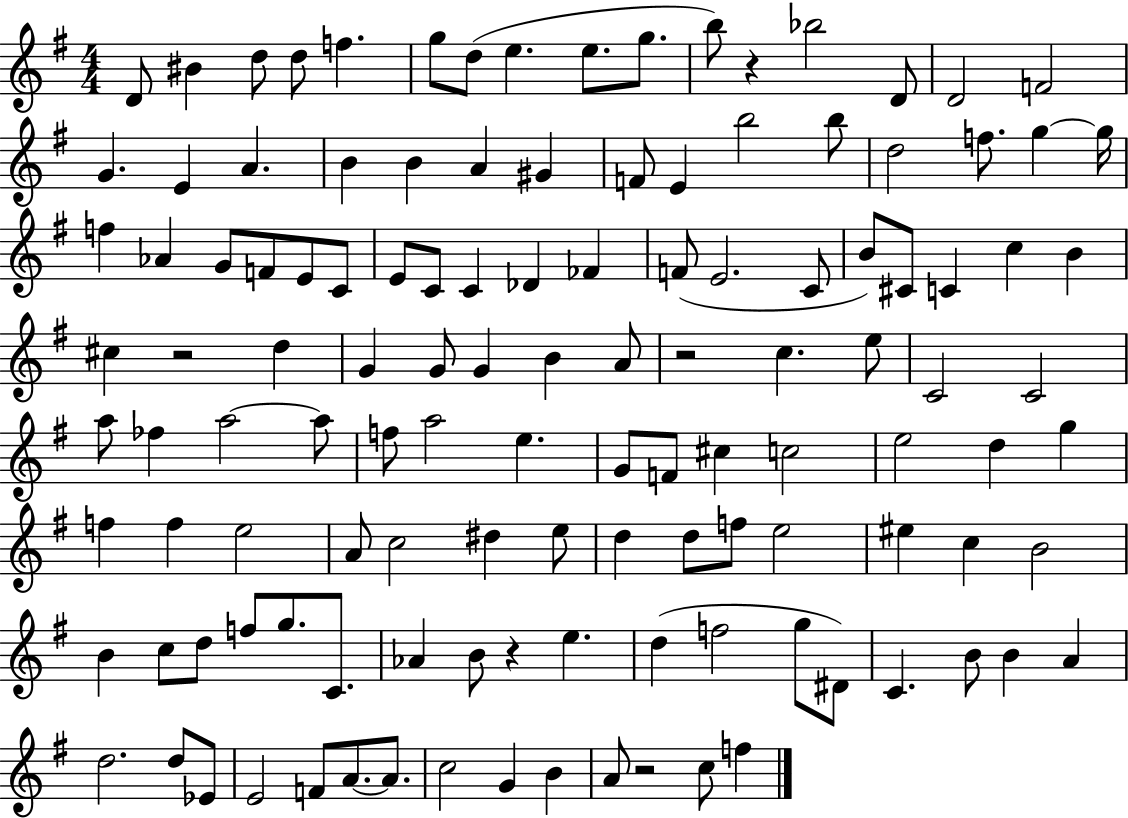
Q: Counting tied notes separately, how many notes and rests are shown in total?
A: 123